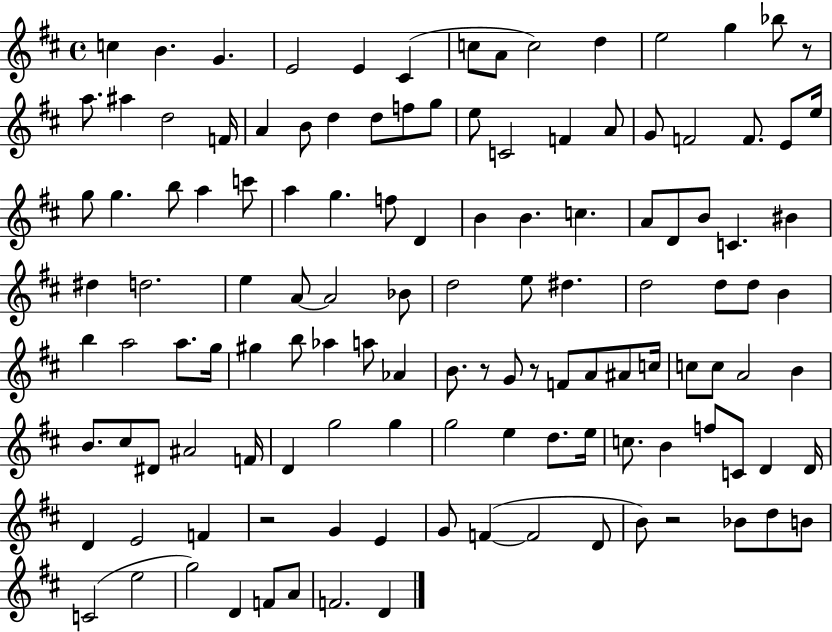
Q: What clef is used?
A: treble